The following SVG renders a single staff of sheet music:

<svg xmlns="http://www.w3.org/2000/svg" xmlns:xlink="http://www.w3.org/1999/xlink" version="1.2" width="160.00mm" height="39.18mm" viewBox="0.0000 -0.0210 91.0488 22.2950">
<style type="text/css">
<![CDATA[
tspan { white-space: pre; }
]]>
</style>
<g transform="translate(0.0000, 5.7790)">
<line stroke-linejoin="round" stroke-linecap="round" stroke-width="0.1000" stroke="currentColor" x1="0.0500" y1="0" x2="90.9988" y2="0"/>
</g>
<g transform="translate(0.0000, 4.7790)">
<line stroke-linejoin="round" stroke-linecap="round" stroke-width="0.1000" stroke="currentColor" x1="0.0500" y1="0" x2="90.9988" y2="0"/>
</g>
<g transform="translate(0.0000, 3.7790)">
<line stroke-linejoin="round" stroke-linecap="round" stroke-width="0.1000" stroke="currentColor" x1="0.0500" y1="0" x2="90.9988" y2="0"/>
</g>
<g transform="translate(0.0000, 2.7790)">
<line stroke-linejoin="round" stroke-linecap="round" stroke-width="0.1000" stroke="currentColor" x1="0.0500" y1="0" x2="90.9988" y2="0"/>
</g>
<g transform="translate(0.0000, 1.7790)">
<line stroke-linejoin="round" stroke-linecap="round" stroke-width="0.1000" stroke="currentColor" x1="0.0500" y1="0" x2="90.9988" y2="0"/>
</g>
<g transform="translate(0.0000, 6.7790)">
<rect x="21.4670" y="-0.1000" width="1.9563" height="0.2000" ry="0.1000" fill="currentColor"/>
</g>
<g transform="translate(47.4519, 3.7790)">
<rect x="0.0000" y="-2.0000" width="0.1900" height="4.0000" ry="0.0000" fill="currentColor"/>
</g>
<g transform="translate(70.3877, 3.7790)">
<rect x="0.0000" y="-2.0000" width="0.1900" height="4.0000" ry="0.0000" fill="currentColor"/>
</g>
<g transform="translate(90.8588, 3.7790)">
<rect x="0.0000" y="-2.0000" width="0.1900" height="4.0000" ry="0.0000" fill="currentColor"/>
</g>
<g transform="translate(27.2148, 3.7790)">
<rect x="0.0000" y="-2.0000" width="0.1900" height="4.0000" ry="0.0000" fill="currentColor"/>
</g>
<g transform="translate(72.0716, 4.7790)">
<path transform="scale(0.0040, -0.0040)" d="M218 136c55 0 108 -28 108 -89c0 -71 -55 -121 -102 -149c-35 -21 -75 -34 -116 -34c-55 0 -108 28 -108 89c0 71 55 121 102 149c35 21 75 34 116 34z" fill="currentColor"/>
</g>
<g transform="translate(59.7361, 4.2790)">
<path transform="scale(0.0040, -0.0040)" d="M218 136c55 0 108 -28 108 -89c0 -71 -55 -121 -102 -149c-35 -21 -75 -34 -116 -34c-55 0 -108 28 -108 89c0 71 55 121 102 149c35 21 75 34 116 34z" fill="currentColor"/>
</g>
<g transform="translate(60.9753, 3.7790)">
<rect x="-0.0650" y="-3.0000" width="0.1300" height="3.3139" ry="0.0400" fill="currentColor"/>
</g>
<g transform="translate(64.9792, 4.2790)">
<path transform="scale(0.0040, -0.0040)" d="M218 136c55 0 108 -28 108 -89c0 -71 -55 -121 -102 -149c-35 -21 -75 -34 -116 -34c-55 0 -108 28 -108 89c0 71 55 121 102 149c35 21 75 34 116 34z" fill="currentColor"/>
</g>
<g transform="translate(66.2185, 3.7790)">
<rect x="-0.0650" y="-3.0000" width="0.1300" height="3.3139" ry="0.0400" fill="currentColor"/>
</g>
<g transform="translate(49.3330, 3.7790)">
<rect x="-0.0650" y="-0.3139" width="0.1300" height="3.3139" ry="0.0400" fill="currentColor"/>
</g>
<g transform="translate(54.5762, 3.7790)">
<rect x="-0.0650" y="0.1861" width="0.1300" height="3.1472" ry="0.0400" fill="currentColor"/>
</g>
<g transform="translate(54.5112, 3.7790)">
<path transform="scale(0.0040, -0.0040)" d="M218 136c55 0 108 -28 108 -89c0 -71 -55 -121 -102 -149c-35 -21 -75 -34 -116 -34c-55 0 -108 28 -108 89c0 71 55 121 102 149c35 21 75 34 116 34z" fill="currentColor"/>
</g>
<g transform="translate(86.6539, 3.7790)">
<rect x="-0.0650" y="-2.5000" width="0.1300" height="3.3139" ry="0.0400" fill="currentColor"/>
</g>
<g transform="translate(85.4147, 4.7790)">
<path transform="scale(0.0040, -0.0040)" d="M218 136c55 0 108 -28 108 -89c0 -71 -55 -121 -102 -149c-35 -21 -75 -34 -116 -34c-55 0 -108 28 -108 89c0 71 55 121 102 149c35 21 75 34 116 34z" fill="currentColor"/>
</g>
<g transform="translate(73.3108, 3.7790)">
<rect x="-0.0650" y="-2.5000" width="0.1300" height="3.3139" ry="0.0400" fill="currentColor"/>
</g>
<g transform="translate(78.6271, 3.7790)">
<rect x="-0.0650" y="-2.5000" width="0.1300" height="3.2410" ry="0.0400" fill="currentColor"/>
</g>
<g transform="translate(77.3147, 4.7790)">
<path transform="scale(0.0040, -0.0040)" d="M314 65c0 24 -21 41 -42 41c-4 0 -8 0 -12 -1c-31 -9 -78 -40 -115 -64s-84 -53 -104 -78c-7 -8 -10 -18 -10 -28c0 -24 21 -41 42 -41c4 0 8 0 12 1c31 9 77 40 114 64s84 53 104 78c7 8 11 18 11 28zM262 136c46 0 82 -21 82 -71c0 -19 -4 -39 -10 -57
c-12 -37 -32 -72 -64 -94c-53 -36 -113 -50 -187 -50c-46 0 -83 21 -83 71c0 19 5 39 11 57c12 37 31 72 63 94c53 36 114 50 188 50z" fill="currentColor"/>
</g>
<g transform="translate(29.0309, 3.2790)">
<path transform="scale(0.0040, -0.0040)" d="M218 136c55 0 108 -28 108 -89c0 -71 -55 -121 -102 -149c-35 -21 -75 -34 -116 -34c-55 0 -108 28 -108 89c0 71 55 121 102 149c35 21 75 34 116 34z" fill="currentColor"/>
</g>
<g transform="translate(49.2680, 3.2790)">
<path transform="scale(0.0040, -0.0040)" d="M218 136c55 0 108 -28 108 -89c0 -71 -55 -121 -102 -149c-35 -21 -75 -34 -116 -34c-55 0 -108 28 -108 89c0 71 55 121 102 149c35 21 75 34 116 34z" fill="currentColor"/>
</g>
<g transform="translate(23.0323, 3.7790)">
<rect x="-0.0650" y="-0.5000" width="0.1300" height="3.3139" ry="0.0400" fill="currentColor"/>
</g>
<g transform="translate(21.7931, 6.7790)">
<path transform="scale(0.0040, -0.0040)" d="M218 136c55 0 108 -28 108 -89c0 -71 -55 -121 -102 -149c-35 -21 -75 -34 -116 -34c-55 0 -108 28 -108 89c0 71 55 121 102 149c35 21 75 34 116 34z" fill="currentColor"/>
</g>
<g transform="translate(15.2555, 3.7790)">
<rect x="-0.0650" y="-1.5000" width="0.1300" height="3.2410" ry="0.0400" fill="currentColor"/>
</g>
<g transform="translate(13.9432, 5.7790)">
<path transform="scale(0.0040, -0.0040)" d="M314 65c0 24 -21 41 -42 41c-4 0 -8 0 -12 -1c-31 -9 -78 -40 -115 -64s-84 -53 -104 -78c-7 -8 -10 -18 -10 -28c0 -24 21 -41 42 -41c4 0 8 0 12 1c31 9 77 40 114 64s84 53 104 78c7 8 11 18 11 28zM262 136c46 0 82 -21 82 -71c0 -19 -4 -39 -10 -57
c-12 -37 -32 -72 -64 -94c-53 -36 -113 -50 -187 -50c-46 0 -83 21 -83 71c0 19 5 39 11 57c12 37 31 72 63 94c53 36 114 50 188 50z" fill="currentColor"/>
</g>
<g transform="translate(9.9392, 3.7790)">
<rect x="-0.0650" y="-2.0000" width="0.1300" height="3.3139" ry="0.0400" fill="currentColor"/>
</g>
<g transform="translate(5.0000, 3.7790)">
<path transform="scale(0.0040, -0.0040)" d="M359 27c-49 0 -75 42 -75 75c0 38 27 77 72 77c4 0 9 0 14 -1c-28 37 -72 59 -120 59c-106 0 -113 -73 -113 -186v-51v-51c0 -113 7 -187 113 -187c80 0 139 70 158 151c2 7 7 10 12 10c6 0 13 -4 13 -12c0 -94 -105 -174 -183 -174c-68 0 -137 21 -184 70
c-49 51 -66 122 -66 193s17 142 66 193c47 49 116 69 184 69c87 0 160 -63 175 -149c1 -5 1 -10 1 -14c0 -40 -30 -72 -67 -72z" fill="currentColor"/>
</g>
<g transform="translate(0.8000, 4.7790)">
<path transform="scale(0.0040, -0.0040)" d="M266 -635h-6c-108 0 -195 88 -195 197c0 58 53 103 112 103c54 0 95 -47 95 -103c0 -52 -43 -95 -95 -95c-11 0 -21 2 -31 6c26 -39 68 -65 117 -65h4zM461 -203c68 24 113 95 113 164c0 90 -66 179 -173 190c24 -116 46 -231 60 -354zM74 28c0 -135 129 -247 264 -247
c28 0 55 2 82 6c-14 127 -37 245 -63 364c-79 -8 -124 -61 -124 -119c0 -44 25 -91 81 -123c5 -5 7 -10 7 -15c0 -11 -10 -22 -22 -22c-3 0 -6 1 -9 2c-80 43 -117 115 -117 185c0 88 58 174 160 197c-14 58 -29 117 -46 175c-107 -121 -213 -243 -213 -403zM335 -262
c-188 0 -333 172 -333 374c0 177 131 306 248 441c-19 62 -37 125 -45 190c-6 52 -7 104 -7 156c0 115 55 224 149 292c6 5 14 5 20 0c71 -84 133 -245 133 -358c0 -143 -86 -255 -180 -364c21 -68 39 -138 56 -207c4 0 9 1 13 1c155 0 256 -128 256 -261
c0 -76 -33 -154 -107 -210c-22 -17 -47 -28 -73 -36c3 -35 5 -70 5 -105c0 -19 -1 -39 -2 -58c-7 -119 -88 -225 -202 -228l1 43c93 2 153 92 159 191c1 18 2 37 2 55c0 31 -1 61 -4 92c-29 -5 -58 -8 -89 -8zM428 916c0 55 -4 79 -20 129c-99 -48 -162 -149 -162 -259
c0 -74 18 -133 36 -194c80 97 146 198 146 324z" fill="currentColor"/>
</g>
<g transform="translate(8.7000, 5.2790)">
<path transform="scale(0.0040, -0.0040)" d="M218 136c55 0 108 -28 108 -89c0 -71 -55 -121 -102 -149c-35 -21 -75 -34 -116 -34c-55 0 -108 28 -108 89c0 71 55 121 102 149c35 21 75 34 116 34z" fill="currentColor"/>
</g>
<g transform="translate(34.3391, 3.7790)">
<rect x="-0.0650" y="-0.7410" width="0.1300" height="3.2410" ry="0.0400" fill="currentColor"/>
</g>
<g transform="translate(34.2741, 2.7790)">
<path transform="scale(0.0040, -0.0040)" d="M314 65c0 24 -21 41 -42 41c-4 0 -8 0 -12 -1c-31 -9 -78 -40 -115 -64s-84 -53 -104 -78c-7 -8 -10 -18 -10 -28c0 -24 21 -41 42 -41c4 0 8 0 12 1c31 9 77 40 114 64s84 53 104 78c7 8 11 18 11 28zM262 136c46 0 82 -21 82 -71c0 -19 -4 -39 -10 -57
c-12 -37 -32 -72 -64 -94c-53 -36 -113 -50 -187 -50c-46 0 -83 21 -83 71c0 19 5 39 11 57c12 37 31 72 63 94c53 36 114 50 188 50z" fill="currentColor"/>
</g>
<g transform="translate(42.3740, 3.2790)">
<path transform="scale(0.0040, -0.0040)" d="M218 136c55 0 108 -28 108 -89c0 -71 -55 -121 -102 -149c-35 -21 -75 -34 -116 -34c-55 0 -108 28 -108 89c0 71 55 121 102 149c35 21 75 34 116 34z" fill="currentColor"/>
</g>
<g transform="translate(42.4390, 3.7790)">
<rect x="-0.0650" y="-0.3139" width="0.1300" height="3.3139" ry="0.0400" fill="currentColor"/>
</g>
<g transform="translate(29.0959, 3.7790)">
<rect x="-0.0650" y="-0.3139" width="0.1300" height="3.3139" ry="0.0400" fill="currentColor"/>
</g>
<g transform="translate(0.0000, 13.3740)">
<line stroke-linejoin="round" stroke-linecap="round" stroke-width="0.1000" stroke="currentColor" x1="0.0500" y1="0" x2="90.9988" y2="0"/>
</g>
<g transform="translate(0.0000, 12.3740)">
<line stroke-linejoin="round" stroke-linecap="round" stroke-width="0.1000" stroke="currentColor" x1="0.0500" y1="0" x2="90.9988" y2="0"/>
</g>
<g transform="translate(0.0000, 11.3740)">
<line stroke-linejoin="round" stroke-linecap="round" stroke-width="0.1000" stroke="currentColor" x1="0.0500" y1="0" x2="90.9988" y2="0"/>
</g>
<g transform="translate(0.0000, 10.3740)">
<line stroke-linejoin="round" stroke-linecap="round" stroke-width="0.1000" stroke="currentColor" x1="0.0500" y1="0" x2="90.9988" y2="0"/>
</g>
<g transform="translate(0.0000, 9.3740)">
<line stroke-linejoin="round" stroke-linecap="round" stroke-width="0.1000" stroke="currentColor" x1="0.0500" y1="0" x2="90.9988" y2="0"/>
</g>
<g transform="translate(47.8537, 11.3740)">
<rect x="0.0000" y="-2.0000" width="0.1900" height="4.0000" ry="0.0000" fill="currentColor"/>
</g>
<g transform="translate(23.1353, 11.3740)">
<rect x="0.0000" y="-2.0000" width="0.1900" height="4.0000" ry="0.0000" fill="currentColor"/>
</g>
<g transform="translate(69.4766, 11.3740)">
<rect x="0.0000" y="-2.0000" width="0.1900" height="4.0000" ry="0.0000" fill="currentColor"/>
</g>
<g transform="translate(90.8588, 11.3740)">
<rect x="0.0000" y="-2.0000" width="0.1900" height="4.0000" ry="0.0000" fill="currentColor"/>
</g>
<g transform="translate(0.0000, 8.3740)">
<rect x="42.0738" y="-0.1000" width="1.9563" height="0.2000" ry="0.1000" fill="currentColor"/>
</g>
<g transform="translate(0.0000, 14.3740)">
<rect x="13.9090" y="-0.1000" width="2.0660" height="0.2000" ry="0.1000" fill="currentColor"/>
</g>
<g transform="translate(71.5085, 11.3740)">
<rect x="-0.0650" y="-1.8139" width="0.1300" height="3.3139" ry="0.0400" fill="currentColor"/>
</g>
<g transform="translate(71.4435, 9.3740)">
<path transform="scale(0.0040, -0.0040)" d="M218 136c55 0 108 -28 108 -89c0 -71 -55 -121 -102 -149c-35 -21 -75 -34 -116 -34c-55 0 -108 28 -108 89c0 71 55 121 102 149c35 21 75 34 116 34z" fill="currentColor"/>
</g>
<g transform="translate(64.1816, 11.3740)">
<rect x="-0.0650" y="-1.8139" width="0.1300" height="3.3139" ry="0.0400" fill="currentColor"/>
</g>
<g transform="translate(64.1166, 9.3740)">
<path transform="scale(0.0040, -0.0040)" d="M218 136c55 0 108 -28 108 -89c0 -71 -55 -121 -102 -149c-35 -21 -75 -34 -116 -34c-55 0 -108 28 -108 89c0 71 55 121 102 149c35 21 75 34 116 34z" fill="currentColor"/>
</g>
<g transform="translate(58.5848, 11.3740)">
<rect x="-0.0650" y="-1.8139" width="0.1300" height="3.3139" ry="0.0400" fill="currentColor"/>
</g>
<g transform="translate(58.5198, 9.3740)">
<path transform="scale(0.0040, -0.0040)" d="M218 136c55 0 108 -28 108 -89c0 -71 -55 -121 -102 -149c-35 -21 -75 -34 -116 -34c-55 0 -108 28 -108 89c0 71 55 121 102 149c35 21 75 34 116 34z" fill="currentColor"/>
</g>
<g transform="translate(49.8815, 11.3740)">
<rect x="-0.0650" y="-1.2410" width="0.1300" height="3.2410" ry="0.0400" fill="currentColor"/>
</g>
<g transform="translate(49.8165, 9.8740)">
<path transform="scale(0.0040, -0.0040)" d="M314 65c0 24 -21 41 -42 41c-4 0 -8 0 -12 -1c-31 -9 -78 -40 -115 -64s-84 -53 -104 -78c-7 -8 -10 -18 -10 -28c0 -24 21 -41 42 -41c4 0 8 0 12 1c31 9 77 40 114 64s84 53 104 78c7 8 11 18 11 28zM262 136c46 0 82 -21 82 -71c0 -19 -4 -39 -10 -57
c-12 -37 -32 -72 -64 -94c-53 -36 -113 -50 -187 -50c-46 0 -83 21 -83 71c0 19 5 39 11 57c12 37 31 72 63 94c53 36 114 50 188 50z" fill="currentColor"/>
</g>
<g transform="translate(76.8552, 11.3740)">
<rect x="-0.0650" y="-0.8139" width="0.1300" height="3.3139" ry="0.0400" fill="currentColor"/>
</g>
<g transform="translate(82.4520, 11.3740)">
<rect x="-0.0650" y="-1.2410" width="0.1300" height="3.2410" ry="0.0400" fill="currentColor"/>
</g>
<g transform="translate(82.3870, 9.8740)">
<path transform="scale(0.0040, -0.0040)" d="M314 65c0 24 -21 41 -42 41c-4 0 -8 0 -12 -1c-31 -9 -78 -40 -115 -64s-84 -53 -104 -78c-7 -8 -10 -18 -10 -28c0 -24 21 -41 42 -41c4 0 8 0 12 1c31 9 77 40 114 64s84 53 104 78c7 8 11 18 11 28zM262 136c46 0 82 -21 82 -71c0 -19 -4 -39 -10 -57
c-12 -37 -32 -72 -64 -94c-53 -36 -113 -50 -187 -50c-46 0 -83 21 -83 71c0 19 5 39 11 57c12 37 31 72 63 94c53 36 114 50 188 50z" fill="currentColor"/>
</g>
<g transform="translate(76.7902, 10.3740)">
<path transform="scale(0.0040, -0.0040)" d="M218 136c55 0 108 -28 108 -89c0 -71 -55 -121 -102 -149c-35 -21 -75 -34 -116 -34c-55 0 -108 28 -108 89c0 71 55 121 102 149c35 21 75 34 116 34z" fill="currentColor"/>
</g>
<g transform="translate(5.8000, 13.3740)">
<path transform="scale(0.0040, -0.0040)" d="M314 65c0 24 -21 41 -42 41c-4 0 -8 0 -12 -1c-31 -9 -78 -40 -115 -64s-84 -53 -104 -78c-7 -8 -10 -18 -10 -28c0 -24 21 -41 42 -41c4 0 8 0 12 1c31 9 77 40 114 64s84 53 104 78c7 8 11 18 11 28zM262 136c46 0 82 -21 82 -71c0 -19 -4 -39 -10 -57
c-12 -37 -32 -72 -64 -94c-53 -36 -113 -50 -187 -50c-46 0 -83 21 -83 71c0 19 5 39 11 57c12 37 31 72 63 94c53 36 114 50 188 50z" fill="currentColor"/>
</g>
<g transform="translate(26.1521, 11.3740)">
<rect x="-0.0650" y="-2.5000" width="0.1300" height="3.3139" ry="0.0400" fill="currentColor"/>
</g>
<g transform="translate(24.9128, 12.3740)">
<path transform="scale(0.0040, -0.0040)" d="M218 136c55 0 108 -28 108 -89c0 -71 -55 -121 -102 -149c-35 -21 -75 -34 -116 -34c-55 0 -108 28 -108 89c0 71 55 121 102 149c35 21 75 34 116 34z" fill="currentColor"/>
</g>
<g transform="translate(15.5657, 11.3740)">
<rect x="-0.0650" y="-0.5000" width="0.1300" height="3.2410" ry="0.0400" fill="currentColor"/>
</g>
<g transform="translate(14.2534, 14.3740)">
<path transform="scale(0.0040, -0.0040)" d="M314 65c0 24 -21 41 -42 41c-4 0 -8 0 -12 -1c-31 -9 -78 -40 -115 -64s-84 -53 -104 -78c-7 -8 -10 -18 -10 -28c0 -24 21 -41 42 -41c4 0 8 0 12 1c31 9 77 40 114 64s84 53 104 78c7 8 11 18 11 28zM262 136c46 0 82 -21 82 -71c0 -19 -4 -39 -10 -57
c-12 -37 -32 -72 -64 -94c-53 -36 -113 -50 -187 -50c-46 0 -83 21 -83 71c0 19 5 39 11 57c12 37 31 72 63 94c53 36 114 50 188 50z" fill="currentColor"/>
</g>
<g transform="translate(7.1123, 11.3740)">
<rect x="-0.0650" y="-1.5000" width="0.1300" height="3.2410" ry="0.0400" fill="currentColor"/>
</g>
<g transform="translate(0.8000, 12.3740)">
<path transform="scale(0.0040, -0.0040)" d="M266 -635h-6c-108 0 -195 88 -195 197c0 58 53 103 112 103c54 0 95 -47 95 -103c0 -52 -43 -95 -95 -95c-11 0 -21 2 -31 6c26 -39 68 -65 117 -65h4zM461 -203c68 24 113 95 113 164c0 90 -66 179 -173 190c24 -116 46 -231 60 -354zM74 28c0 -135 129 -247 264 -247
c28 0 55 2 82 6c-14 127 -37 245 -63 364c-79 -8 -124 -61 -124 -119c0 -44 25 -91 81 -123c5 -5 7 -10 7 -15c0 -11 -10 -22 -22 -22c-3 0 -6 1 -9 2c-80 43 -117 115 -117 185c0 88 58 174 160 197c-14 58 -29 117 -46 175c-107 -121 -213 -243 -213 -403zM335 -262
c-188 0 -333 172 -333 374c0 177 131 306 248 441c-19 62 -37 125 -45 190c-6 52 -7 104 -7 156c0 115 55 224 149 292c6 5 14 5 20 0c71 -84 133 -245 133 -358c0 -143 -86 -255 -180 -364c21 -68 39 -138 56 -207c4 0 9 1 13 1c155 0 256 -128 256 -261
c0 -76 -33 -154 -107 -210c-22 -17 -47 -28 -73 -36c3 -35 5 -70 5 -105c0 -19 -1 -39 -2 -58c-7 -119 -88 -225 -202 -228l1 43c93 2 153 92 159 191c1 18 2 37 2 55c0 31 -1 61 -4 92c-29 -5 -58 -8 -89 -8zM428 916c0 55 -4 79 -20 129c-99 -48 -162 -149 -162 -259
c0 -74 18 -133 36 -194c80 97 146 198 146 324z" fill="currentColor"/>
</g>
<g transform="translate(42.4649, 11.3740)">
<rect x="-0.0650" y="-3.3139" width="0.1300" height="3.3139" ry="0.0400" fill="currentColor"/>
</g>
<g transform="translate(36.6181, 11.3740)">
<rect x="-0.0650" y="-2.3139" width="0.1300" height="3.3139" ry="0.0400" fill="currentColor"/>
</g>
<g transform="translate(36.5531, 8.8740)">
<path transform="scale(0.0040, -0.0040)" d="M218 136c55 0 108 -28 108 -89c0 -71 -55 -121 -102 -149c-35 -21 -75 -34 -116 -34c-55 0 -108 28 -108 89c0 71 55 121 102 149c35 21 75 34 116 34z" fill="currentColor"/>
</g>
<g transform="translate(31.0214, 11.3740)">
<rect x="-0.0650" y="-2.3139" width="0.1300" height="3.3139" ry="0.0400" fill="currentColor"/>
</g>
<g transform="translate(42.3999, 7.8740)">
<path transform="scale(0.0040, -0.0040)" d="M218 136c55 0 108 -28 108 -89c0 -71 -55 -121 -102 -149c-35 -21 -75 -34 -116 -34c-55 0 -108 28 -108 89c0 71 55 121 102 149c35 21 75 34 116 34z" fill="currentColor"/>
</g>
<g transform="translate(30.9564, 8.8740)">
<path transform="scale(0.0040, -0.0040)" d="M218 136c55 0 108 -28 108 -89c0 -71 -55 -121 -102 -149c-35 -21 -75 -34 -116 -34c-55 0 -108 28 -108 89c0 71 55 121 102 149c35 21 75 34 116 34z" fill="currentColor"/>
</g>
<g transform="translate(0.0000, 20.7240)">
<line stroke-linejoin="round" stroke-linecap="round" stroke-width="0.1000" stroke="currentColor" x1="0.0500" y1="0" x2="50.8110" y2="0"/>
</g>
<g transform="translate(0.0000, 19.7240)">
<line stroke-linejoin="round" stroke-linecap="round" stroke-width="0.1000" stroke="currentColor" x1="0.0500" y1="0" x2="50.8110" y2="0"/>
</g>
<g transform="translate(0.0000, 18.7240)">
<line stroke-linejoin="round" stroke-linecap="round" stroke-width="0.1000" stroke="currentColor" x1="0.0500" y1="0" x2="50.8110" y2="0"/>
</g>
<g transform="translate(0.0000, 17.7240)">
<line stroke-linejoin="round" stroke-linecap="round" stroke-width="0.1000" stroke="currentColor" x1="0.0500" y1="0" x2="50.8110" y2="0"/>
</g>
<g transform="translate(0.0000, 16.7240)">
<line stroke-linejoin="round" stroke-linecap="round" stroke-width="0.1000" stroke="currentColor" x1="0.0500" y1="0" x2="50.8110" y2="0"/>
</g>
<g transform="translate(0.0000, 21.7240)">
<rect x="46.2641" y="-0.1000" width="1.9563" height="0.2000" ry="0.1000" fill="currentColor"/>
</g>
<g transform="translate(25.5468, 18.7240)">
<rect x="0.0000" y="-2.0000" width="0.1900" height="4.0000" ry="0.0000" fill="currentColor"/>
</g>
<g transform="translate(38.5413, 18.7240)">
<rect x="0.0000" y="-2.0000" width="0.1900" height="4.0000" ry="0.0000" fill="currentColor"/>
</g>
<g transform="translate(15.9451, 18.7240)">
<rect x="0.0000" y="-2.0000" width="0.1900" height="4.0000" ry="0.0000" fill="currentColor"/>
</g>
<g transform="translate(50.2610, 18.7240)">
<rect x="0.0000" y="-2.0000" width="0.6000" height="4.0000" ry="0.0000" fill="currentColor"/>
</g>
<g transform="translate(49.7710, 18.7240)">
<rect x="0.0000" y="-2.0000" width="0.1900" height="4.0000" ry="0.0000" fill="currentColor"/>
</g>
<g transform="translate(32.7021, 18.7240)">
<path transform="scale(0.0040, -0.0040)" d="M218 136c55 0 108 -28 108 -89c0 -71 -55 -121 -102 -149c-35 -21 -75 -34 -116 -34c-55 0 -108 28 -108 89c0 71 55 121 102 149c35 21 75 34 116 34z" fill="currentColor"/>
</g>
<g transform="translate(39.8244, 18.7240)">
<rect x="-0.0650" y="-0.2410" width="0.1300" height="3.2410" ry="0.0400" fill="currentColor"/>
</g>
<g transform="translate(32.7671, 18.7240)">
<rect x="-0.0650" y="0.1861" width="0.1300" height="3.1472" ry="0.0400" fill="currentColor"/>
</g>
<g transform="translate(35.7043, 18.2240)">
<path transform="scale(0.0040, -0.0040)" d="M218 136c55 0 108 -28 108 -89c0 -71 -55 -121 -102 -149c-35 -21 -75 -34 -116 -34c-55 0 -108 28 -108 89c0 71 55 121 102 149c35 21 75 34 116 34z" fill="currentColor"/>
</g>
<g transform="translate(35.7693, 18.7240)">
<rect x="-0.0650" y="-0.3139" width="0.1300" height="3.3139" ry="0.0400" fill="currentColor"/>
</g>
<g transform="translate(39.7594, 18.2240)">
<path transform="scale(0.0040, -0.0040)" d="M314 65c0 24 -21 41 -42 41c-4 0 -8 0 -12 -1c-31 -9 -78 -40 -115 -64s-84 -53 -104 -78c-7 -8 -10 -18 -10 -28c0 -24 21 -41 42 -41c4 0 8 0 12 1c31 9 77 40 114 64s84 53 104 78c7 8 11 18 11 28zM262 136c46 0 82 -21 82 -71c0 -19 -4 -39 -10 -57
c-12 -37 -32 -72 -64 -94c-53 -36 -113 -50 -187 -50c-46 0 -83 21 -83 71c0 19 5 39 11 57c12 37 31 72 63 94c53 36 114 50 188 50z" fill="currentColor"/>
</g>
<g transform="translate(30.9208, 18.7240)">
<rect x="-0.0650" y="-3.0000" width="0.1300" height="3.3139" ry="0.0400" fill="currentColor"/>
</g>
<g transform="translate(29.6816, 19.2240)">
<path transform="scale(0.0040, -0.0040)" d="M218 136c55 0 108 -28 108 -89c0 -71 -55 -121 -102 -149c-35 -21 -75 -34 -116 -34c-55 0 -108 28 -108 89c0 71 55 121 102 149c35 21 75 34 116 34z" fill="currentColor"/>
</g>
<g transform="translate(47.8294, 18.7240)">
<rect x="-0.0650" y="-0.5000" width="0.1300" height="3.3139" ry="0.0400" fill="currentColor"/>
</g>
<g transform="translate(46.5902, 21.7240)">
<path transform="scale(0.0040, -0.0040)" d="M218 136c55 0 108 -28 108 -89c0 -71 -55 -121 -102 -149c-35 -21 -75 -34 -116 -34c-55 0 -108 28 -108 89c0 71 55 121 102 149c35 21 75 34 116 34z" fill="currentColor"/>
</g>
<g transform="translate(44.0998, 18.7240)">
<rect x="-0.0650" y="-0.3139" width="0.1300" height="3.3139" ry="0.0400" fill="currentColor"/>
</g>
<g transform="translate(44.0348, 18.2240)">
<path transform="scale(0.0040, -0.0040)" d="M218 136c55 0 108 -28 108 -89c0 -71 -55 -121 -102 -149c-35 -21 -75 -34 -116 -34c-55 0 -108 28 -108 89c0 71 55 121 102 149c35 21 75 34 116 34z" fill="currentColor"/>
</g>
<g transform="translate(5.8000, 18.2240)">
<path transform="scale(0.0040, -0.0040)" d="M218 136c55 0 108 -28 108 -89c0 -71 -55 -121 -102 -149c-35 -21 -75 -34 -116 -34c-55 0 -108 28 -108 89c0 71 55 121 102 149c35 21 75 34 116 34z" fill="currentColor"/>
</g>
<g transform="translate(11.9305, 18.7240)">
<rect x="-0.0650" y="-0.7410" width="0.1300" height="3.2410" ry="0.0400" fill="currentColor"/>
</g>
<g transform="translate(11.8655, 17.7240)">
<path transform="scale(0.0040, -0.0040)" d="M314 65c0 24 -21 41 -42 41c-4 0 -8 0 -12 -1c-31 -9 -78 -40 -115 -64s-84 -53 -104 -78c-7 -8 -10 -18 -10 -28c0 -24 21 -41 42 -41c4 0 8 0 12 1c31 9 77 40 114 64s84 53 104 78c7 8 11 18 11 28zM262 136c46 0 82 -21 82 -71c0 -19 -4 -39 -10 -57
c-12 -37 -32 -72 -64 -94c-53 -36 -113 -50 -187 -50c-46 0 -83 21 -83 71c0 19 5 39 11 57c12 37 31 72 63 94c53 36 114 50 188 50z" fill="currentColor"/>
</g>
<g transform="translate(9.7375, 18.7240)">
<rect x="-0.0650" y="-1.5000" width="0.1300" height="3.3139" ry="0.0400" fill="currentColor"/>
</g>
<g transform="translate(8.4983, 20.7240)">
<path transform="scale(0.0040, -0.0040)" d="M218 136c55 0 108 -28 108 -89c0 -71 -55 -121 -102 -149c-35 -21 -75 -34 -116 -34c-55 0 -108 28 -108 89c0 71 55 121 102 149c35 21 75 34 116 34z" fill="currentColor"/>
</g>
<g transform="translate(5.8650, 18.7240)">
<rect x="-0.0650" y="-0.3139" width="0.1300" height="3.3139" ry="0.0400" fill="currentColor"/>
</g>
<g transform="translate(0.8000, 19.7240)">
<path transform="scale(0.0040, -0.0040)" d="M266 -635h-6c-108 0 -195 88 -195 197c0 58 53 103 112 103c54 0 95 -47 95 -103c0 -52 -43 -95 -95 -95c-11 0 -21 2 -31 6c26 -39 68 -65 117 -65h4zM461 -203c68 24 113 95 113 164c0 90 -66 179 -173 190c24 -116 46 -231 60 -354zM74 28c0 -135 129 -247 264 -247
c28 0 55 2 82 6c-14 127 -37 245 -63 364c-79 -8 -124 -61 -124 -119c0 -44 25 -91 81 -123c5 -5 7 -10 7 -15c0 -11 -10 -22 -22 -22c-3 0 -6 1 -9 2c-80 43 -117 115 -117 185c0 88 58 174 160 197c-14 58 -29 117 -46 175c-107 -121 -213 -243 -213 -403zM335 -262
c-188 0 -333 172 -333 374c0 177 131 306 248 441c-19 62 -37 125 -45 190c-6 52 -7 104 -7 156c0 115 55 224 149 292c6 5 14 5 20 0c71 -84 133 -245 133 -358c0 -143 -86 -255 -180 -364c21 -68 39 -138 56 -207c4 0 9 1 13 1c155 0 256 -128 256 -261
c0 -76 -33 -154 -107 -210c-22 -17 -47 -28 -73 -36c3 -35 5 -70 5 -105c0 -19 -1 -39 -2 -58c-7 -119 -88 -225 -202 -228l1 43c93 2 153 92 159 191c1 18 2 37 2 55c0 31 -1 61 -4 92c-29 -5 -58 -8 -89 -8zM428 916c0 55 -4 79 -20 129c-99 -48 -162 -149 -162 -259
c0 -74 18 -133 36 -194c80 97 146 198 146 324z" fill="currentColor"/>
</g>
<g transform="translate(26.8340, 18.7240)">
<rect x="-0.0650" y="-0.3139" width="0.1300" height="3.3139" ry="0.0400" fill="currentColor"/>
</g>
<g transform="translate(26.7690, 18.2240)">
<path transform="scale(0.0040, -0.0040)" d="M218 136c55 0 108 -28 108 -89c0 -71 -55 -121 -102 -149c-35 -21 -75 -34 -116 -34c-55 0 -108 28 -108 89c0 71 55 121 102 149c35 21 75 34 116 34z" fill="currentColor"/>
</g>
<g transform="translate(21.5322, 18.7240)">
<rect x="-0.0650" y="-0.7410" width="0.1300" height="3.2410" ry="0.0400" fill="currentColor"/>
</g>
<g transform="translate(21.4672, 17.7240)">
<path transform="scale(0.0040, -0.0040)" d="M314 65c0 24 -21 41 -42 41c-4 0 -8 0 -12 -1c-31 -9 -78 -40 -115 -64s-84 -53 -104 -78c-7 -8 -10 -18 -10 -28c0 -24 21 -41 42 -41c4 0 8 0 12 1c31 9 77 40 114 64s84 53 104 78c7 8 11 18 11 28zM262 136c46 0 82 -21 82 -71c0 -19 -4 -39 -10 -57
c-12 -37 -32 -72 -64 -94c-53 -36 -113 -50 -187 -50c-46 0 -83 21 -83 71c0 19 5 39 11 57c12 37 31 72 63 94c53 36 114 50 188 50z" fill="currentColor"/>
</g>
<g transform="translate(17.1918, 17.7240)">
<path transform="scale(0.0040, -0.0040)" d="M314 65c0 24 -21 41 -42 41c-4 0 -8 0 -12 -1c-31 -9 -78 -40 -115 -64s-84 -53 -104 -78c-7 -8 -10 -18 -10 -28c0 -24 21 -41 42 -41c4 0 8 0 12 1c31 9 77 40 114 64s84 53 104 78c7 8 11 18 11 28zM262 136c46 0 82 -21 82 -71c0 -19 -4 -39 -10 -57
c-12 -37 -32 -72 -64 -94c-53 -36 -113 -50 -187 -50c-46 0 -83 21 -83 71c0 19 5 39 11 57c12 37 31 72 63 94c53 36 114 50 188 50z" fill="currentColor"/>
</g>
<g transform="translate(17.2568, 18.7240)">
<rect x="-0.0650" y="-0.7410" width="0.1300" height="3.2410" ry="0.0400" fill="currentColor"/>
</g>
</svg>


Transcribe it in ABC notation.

X:1
T:
M:C
L:1/8
K:C
F2 E4 C2 | c2 d4 c2 | c2 B2 A2 A2 | G2 G4 G2 |
E4 C4 | G2 g2 g2 b2 | e4 f2 f2 | f2 d2 e4 |
c2 E2 d4 | d4 d4 | c2 A2 B2 c2 | c4 c2 C2 |]